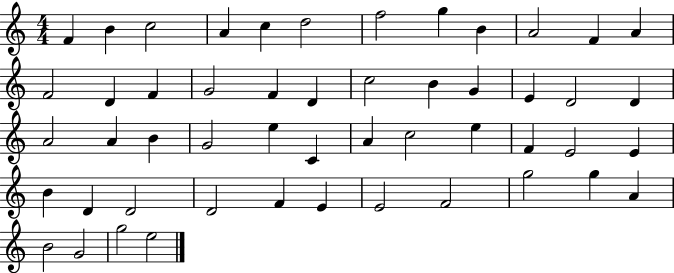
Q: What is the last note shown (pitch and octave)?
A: E5